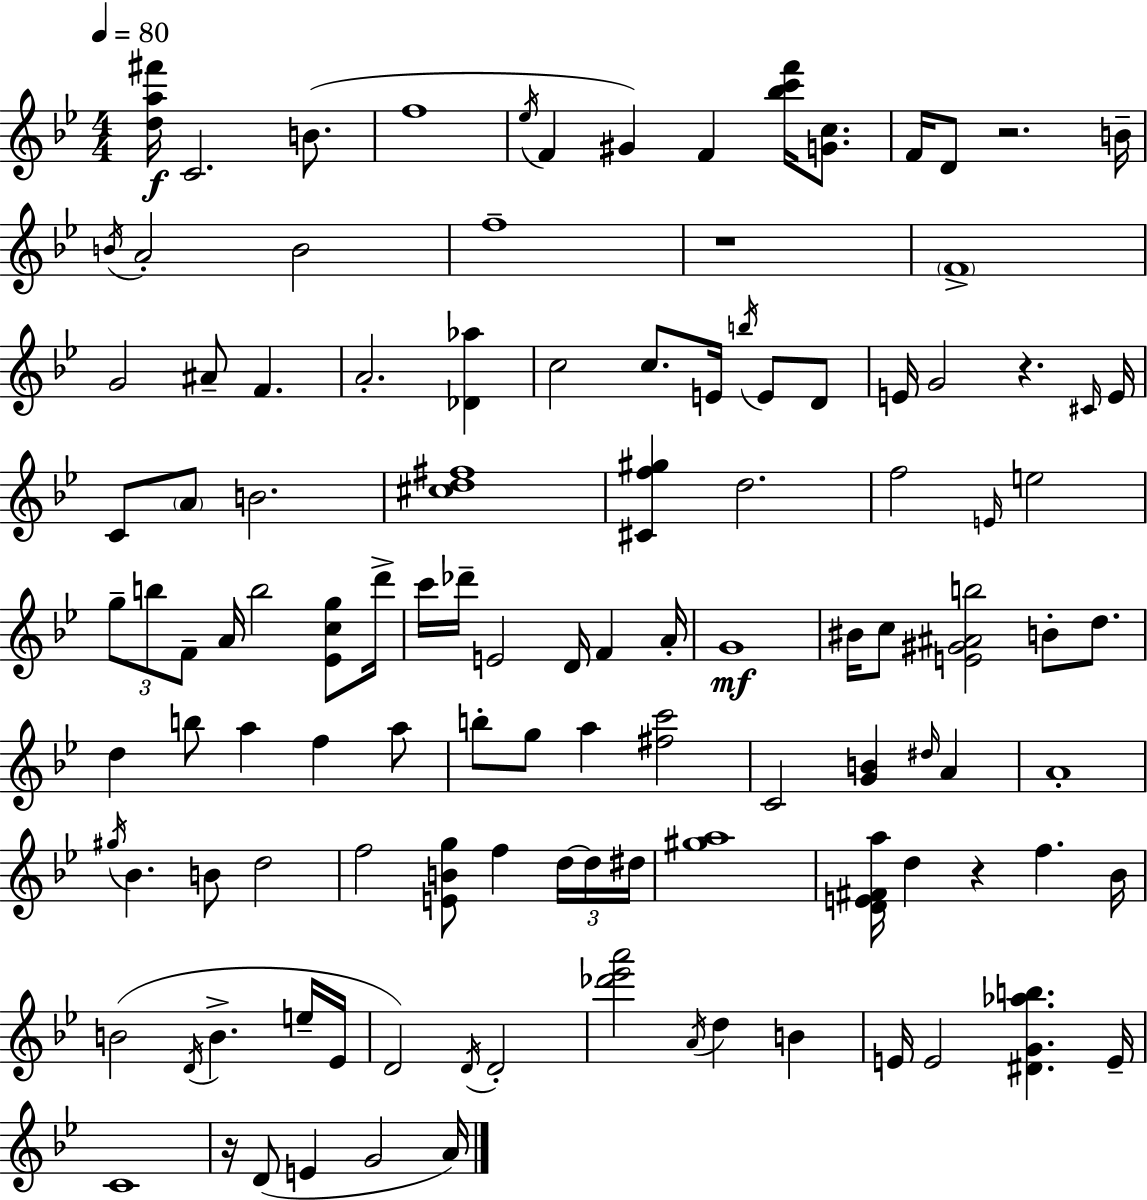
[D5,A5,F#6]/s C4/h. B4/e. F5/w {Eb5/s} F4/q G#4/q F4/q [Bb5,C6,F6]/s [G4,C5]/e. F4/s D4/e R/h. B4/s {B4/s} A4/h B4/h F5/w R/w F4/w G4/h A#4/e F4/q. A4/h. [Db4,Ab5]/q C5/h C5/e. E4/s {B5/s} E4/e D4/e E4/s G4/h R/q. {C#4/s} E4/s C4/e A4/e B4/h. [C#5,D5,F#5]/w [C#4,F5,G#5]/q D5/h. F5/h {E4/s} E5/h 3(G5/e B5/e F4/e) A4/s B5/h [Eb4,C5,G5]/e D6/s C6/s Db6/s E4/h D4/s F4/q A4/s G4/w B#4/s C5/e [E4,G#4,A#4,B5]/h B4/e D5/e. D5/q B5/e A5/q F5/q A5/e B5/e G5/e A5/q [F#5,C6]/h C4/h [G4,B4]/q {D#5/s} A4/q A4/w {G#5/s} Bb4/q. B4/e D5/h F5/h [E4,B4,G5]/e F5/q 3(D5/s D5/s D#5/s) [G#5,A5]/w [D4,E4,F#4,A5]/s D5/q R/q F5/q. Bb4/s B4/h {D4/s} B4/q. E5/s Eb4/s D4/h {D4/s} D4/h [Db6,Eb6,A6]/h {A4/s} D5/q B4/q E4/s E4/h [D#4,G4,Ab5,B5]/q. E4/s C4/w R/s D4/e E4/q G4/h A4/s